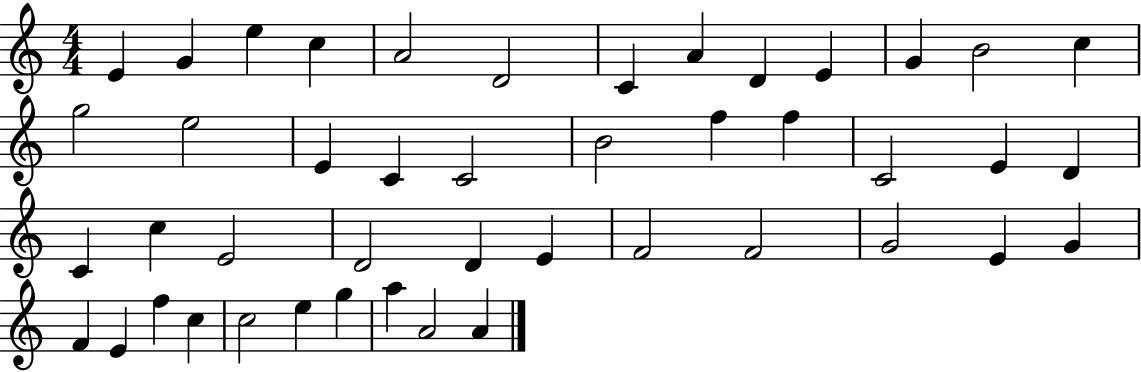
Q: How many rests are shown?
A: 0